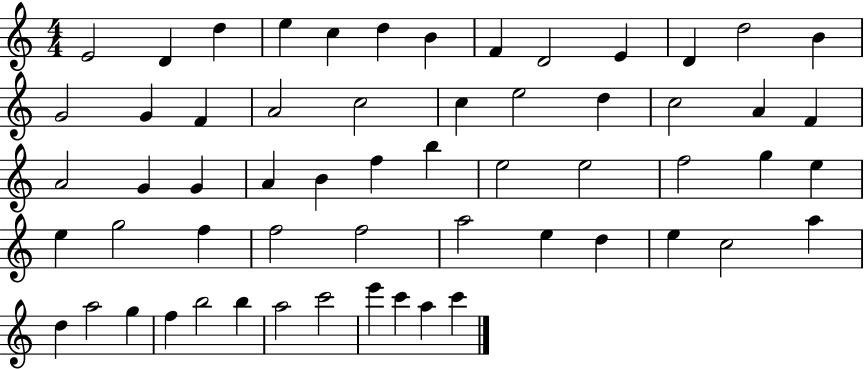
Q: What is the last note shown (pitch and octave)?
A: C6